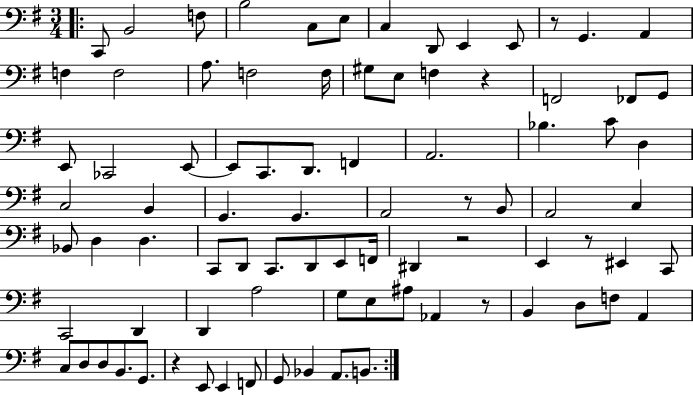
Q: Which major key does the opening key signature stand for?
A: G major